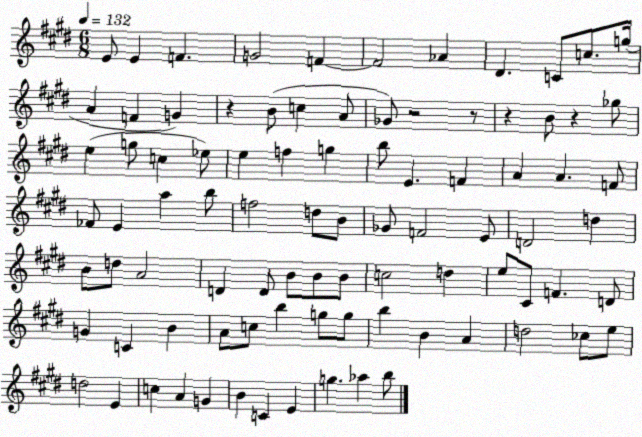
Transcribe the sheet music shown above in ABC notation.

X:1
T:
M:6/8
L:1/8
Q:1/4=132
K:E
E E2 =F3 | =G4 =F2- | =F4 _A2 | D3 =C =c3/2 (=g/2 |
A2 =F2 =G2) | z2 (B =c2 A | _G) z4 z | z2 B z2 _g |
(e2 =g =c2 _e) | e2 =f2 =g2 | b E3 =F2 | A2 A3 =F |
_F E2 a2 b | =f4 =d B | _G =F4 E | =D4 =d2 |
B =d A4 | =D2 =D B B B | =c4 =d2 | e C =F3 =D |
=G2 =C2 B2 | A =c b2 =g =g | b2 B2 A2 | =d4 _c e |
=d4 E2 | =c2 A2 =G2 | B2 =C2 E2 | =g3 _a2 b |]